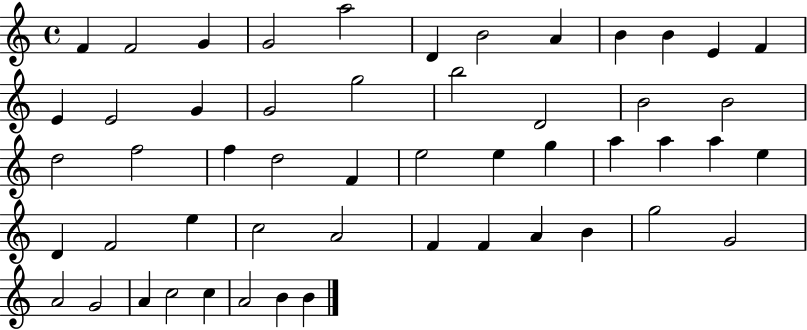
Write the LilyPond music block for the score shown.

{
  \clef treble
  \time 4/4
  \defaultTimeSignature
  \key c \major
  f'4 f'2 g'4 | g'2 a''2 | d'4 b'2 a'4 | b'4 b'4 e'4 f'4 | \break e'4 e'2 g'4 | g'2 g''2 | b''2 d'2 | b'2 b'2 | \break d''2 f''2 | f''4 d''2 f'4 | e''2 e''4 g''4 | a''4 a''4 a''4 e''4 | \break d'4 f'2 e''4 | c''2 a'2 | f'4 f'4 a'4 b'4 | g''2 g'2 | \break a'2 g'2 | a'4 c''2 c''4 | a'2 b'4 b'4 | \bar "|."
}